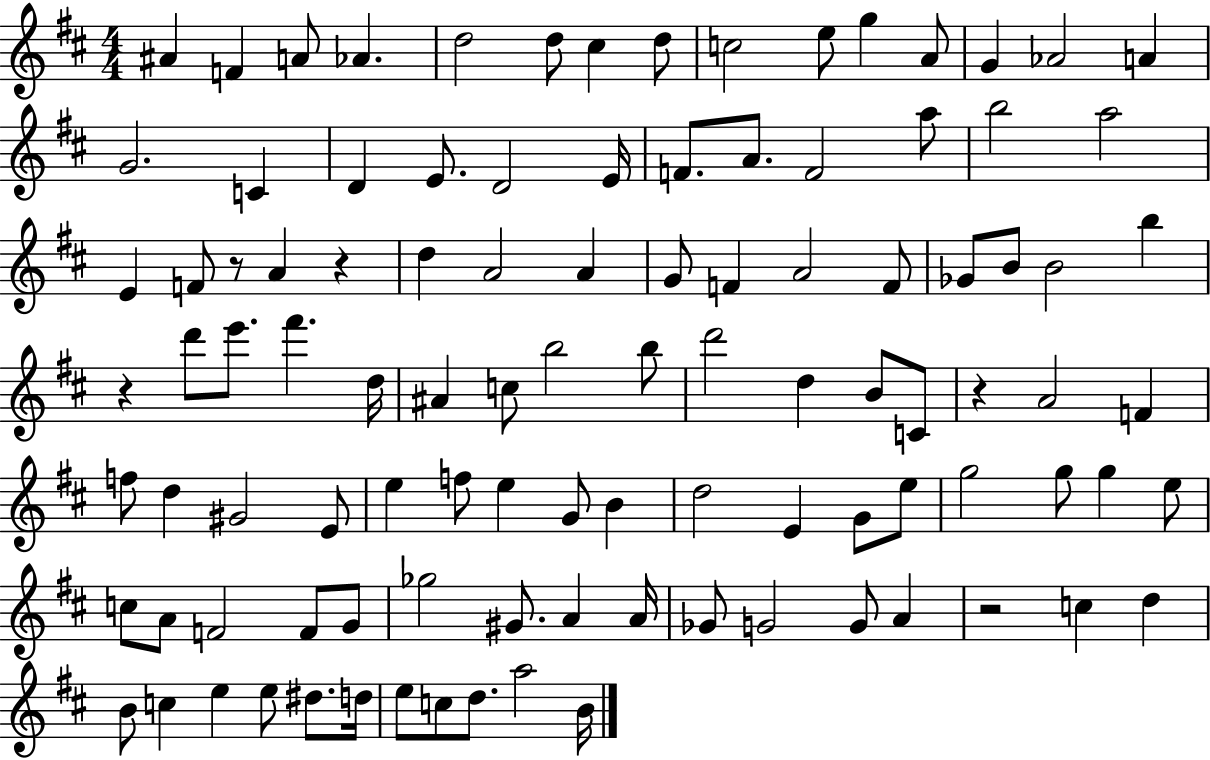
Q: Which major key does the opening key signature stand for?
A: D major